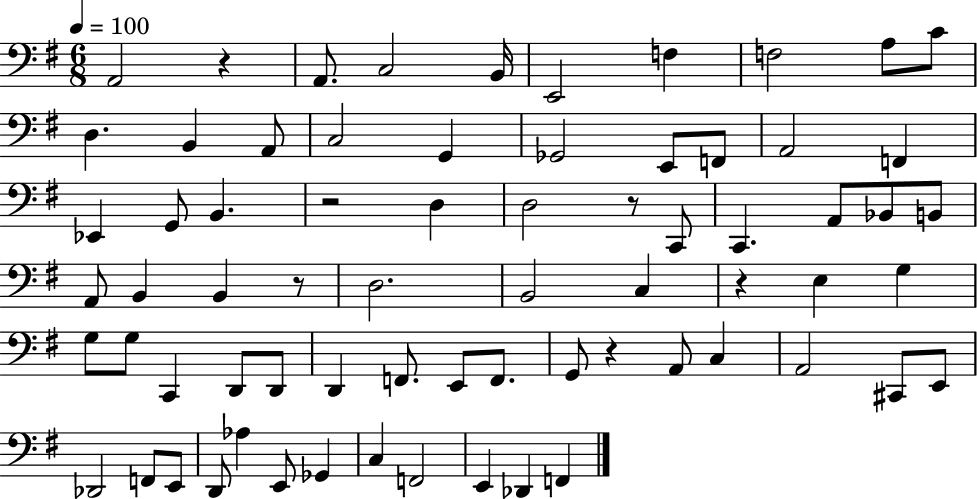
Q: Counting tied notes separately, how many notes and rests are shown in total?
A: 70